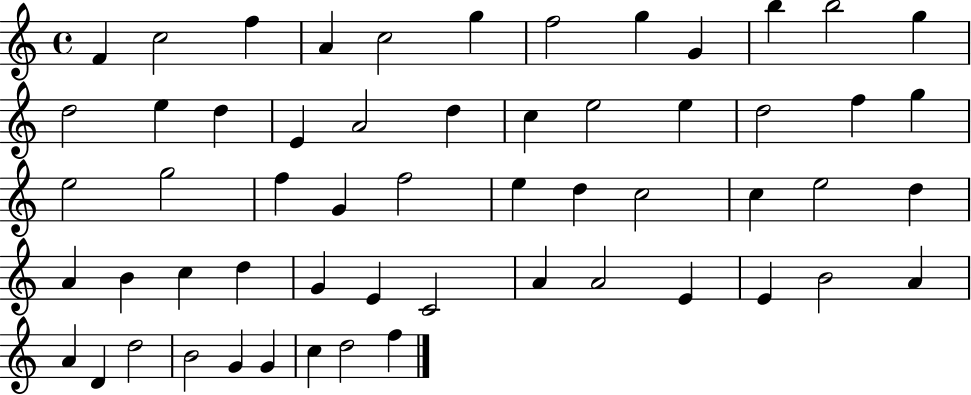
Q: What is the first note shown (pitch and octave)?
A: F4